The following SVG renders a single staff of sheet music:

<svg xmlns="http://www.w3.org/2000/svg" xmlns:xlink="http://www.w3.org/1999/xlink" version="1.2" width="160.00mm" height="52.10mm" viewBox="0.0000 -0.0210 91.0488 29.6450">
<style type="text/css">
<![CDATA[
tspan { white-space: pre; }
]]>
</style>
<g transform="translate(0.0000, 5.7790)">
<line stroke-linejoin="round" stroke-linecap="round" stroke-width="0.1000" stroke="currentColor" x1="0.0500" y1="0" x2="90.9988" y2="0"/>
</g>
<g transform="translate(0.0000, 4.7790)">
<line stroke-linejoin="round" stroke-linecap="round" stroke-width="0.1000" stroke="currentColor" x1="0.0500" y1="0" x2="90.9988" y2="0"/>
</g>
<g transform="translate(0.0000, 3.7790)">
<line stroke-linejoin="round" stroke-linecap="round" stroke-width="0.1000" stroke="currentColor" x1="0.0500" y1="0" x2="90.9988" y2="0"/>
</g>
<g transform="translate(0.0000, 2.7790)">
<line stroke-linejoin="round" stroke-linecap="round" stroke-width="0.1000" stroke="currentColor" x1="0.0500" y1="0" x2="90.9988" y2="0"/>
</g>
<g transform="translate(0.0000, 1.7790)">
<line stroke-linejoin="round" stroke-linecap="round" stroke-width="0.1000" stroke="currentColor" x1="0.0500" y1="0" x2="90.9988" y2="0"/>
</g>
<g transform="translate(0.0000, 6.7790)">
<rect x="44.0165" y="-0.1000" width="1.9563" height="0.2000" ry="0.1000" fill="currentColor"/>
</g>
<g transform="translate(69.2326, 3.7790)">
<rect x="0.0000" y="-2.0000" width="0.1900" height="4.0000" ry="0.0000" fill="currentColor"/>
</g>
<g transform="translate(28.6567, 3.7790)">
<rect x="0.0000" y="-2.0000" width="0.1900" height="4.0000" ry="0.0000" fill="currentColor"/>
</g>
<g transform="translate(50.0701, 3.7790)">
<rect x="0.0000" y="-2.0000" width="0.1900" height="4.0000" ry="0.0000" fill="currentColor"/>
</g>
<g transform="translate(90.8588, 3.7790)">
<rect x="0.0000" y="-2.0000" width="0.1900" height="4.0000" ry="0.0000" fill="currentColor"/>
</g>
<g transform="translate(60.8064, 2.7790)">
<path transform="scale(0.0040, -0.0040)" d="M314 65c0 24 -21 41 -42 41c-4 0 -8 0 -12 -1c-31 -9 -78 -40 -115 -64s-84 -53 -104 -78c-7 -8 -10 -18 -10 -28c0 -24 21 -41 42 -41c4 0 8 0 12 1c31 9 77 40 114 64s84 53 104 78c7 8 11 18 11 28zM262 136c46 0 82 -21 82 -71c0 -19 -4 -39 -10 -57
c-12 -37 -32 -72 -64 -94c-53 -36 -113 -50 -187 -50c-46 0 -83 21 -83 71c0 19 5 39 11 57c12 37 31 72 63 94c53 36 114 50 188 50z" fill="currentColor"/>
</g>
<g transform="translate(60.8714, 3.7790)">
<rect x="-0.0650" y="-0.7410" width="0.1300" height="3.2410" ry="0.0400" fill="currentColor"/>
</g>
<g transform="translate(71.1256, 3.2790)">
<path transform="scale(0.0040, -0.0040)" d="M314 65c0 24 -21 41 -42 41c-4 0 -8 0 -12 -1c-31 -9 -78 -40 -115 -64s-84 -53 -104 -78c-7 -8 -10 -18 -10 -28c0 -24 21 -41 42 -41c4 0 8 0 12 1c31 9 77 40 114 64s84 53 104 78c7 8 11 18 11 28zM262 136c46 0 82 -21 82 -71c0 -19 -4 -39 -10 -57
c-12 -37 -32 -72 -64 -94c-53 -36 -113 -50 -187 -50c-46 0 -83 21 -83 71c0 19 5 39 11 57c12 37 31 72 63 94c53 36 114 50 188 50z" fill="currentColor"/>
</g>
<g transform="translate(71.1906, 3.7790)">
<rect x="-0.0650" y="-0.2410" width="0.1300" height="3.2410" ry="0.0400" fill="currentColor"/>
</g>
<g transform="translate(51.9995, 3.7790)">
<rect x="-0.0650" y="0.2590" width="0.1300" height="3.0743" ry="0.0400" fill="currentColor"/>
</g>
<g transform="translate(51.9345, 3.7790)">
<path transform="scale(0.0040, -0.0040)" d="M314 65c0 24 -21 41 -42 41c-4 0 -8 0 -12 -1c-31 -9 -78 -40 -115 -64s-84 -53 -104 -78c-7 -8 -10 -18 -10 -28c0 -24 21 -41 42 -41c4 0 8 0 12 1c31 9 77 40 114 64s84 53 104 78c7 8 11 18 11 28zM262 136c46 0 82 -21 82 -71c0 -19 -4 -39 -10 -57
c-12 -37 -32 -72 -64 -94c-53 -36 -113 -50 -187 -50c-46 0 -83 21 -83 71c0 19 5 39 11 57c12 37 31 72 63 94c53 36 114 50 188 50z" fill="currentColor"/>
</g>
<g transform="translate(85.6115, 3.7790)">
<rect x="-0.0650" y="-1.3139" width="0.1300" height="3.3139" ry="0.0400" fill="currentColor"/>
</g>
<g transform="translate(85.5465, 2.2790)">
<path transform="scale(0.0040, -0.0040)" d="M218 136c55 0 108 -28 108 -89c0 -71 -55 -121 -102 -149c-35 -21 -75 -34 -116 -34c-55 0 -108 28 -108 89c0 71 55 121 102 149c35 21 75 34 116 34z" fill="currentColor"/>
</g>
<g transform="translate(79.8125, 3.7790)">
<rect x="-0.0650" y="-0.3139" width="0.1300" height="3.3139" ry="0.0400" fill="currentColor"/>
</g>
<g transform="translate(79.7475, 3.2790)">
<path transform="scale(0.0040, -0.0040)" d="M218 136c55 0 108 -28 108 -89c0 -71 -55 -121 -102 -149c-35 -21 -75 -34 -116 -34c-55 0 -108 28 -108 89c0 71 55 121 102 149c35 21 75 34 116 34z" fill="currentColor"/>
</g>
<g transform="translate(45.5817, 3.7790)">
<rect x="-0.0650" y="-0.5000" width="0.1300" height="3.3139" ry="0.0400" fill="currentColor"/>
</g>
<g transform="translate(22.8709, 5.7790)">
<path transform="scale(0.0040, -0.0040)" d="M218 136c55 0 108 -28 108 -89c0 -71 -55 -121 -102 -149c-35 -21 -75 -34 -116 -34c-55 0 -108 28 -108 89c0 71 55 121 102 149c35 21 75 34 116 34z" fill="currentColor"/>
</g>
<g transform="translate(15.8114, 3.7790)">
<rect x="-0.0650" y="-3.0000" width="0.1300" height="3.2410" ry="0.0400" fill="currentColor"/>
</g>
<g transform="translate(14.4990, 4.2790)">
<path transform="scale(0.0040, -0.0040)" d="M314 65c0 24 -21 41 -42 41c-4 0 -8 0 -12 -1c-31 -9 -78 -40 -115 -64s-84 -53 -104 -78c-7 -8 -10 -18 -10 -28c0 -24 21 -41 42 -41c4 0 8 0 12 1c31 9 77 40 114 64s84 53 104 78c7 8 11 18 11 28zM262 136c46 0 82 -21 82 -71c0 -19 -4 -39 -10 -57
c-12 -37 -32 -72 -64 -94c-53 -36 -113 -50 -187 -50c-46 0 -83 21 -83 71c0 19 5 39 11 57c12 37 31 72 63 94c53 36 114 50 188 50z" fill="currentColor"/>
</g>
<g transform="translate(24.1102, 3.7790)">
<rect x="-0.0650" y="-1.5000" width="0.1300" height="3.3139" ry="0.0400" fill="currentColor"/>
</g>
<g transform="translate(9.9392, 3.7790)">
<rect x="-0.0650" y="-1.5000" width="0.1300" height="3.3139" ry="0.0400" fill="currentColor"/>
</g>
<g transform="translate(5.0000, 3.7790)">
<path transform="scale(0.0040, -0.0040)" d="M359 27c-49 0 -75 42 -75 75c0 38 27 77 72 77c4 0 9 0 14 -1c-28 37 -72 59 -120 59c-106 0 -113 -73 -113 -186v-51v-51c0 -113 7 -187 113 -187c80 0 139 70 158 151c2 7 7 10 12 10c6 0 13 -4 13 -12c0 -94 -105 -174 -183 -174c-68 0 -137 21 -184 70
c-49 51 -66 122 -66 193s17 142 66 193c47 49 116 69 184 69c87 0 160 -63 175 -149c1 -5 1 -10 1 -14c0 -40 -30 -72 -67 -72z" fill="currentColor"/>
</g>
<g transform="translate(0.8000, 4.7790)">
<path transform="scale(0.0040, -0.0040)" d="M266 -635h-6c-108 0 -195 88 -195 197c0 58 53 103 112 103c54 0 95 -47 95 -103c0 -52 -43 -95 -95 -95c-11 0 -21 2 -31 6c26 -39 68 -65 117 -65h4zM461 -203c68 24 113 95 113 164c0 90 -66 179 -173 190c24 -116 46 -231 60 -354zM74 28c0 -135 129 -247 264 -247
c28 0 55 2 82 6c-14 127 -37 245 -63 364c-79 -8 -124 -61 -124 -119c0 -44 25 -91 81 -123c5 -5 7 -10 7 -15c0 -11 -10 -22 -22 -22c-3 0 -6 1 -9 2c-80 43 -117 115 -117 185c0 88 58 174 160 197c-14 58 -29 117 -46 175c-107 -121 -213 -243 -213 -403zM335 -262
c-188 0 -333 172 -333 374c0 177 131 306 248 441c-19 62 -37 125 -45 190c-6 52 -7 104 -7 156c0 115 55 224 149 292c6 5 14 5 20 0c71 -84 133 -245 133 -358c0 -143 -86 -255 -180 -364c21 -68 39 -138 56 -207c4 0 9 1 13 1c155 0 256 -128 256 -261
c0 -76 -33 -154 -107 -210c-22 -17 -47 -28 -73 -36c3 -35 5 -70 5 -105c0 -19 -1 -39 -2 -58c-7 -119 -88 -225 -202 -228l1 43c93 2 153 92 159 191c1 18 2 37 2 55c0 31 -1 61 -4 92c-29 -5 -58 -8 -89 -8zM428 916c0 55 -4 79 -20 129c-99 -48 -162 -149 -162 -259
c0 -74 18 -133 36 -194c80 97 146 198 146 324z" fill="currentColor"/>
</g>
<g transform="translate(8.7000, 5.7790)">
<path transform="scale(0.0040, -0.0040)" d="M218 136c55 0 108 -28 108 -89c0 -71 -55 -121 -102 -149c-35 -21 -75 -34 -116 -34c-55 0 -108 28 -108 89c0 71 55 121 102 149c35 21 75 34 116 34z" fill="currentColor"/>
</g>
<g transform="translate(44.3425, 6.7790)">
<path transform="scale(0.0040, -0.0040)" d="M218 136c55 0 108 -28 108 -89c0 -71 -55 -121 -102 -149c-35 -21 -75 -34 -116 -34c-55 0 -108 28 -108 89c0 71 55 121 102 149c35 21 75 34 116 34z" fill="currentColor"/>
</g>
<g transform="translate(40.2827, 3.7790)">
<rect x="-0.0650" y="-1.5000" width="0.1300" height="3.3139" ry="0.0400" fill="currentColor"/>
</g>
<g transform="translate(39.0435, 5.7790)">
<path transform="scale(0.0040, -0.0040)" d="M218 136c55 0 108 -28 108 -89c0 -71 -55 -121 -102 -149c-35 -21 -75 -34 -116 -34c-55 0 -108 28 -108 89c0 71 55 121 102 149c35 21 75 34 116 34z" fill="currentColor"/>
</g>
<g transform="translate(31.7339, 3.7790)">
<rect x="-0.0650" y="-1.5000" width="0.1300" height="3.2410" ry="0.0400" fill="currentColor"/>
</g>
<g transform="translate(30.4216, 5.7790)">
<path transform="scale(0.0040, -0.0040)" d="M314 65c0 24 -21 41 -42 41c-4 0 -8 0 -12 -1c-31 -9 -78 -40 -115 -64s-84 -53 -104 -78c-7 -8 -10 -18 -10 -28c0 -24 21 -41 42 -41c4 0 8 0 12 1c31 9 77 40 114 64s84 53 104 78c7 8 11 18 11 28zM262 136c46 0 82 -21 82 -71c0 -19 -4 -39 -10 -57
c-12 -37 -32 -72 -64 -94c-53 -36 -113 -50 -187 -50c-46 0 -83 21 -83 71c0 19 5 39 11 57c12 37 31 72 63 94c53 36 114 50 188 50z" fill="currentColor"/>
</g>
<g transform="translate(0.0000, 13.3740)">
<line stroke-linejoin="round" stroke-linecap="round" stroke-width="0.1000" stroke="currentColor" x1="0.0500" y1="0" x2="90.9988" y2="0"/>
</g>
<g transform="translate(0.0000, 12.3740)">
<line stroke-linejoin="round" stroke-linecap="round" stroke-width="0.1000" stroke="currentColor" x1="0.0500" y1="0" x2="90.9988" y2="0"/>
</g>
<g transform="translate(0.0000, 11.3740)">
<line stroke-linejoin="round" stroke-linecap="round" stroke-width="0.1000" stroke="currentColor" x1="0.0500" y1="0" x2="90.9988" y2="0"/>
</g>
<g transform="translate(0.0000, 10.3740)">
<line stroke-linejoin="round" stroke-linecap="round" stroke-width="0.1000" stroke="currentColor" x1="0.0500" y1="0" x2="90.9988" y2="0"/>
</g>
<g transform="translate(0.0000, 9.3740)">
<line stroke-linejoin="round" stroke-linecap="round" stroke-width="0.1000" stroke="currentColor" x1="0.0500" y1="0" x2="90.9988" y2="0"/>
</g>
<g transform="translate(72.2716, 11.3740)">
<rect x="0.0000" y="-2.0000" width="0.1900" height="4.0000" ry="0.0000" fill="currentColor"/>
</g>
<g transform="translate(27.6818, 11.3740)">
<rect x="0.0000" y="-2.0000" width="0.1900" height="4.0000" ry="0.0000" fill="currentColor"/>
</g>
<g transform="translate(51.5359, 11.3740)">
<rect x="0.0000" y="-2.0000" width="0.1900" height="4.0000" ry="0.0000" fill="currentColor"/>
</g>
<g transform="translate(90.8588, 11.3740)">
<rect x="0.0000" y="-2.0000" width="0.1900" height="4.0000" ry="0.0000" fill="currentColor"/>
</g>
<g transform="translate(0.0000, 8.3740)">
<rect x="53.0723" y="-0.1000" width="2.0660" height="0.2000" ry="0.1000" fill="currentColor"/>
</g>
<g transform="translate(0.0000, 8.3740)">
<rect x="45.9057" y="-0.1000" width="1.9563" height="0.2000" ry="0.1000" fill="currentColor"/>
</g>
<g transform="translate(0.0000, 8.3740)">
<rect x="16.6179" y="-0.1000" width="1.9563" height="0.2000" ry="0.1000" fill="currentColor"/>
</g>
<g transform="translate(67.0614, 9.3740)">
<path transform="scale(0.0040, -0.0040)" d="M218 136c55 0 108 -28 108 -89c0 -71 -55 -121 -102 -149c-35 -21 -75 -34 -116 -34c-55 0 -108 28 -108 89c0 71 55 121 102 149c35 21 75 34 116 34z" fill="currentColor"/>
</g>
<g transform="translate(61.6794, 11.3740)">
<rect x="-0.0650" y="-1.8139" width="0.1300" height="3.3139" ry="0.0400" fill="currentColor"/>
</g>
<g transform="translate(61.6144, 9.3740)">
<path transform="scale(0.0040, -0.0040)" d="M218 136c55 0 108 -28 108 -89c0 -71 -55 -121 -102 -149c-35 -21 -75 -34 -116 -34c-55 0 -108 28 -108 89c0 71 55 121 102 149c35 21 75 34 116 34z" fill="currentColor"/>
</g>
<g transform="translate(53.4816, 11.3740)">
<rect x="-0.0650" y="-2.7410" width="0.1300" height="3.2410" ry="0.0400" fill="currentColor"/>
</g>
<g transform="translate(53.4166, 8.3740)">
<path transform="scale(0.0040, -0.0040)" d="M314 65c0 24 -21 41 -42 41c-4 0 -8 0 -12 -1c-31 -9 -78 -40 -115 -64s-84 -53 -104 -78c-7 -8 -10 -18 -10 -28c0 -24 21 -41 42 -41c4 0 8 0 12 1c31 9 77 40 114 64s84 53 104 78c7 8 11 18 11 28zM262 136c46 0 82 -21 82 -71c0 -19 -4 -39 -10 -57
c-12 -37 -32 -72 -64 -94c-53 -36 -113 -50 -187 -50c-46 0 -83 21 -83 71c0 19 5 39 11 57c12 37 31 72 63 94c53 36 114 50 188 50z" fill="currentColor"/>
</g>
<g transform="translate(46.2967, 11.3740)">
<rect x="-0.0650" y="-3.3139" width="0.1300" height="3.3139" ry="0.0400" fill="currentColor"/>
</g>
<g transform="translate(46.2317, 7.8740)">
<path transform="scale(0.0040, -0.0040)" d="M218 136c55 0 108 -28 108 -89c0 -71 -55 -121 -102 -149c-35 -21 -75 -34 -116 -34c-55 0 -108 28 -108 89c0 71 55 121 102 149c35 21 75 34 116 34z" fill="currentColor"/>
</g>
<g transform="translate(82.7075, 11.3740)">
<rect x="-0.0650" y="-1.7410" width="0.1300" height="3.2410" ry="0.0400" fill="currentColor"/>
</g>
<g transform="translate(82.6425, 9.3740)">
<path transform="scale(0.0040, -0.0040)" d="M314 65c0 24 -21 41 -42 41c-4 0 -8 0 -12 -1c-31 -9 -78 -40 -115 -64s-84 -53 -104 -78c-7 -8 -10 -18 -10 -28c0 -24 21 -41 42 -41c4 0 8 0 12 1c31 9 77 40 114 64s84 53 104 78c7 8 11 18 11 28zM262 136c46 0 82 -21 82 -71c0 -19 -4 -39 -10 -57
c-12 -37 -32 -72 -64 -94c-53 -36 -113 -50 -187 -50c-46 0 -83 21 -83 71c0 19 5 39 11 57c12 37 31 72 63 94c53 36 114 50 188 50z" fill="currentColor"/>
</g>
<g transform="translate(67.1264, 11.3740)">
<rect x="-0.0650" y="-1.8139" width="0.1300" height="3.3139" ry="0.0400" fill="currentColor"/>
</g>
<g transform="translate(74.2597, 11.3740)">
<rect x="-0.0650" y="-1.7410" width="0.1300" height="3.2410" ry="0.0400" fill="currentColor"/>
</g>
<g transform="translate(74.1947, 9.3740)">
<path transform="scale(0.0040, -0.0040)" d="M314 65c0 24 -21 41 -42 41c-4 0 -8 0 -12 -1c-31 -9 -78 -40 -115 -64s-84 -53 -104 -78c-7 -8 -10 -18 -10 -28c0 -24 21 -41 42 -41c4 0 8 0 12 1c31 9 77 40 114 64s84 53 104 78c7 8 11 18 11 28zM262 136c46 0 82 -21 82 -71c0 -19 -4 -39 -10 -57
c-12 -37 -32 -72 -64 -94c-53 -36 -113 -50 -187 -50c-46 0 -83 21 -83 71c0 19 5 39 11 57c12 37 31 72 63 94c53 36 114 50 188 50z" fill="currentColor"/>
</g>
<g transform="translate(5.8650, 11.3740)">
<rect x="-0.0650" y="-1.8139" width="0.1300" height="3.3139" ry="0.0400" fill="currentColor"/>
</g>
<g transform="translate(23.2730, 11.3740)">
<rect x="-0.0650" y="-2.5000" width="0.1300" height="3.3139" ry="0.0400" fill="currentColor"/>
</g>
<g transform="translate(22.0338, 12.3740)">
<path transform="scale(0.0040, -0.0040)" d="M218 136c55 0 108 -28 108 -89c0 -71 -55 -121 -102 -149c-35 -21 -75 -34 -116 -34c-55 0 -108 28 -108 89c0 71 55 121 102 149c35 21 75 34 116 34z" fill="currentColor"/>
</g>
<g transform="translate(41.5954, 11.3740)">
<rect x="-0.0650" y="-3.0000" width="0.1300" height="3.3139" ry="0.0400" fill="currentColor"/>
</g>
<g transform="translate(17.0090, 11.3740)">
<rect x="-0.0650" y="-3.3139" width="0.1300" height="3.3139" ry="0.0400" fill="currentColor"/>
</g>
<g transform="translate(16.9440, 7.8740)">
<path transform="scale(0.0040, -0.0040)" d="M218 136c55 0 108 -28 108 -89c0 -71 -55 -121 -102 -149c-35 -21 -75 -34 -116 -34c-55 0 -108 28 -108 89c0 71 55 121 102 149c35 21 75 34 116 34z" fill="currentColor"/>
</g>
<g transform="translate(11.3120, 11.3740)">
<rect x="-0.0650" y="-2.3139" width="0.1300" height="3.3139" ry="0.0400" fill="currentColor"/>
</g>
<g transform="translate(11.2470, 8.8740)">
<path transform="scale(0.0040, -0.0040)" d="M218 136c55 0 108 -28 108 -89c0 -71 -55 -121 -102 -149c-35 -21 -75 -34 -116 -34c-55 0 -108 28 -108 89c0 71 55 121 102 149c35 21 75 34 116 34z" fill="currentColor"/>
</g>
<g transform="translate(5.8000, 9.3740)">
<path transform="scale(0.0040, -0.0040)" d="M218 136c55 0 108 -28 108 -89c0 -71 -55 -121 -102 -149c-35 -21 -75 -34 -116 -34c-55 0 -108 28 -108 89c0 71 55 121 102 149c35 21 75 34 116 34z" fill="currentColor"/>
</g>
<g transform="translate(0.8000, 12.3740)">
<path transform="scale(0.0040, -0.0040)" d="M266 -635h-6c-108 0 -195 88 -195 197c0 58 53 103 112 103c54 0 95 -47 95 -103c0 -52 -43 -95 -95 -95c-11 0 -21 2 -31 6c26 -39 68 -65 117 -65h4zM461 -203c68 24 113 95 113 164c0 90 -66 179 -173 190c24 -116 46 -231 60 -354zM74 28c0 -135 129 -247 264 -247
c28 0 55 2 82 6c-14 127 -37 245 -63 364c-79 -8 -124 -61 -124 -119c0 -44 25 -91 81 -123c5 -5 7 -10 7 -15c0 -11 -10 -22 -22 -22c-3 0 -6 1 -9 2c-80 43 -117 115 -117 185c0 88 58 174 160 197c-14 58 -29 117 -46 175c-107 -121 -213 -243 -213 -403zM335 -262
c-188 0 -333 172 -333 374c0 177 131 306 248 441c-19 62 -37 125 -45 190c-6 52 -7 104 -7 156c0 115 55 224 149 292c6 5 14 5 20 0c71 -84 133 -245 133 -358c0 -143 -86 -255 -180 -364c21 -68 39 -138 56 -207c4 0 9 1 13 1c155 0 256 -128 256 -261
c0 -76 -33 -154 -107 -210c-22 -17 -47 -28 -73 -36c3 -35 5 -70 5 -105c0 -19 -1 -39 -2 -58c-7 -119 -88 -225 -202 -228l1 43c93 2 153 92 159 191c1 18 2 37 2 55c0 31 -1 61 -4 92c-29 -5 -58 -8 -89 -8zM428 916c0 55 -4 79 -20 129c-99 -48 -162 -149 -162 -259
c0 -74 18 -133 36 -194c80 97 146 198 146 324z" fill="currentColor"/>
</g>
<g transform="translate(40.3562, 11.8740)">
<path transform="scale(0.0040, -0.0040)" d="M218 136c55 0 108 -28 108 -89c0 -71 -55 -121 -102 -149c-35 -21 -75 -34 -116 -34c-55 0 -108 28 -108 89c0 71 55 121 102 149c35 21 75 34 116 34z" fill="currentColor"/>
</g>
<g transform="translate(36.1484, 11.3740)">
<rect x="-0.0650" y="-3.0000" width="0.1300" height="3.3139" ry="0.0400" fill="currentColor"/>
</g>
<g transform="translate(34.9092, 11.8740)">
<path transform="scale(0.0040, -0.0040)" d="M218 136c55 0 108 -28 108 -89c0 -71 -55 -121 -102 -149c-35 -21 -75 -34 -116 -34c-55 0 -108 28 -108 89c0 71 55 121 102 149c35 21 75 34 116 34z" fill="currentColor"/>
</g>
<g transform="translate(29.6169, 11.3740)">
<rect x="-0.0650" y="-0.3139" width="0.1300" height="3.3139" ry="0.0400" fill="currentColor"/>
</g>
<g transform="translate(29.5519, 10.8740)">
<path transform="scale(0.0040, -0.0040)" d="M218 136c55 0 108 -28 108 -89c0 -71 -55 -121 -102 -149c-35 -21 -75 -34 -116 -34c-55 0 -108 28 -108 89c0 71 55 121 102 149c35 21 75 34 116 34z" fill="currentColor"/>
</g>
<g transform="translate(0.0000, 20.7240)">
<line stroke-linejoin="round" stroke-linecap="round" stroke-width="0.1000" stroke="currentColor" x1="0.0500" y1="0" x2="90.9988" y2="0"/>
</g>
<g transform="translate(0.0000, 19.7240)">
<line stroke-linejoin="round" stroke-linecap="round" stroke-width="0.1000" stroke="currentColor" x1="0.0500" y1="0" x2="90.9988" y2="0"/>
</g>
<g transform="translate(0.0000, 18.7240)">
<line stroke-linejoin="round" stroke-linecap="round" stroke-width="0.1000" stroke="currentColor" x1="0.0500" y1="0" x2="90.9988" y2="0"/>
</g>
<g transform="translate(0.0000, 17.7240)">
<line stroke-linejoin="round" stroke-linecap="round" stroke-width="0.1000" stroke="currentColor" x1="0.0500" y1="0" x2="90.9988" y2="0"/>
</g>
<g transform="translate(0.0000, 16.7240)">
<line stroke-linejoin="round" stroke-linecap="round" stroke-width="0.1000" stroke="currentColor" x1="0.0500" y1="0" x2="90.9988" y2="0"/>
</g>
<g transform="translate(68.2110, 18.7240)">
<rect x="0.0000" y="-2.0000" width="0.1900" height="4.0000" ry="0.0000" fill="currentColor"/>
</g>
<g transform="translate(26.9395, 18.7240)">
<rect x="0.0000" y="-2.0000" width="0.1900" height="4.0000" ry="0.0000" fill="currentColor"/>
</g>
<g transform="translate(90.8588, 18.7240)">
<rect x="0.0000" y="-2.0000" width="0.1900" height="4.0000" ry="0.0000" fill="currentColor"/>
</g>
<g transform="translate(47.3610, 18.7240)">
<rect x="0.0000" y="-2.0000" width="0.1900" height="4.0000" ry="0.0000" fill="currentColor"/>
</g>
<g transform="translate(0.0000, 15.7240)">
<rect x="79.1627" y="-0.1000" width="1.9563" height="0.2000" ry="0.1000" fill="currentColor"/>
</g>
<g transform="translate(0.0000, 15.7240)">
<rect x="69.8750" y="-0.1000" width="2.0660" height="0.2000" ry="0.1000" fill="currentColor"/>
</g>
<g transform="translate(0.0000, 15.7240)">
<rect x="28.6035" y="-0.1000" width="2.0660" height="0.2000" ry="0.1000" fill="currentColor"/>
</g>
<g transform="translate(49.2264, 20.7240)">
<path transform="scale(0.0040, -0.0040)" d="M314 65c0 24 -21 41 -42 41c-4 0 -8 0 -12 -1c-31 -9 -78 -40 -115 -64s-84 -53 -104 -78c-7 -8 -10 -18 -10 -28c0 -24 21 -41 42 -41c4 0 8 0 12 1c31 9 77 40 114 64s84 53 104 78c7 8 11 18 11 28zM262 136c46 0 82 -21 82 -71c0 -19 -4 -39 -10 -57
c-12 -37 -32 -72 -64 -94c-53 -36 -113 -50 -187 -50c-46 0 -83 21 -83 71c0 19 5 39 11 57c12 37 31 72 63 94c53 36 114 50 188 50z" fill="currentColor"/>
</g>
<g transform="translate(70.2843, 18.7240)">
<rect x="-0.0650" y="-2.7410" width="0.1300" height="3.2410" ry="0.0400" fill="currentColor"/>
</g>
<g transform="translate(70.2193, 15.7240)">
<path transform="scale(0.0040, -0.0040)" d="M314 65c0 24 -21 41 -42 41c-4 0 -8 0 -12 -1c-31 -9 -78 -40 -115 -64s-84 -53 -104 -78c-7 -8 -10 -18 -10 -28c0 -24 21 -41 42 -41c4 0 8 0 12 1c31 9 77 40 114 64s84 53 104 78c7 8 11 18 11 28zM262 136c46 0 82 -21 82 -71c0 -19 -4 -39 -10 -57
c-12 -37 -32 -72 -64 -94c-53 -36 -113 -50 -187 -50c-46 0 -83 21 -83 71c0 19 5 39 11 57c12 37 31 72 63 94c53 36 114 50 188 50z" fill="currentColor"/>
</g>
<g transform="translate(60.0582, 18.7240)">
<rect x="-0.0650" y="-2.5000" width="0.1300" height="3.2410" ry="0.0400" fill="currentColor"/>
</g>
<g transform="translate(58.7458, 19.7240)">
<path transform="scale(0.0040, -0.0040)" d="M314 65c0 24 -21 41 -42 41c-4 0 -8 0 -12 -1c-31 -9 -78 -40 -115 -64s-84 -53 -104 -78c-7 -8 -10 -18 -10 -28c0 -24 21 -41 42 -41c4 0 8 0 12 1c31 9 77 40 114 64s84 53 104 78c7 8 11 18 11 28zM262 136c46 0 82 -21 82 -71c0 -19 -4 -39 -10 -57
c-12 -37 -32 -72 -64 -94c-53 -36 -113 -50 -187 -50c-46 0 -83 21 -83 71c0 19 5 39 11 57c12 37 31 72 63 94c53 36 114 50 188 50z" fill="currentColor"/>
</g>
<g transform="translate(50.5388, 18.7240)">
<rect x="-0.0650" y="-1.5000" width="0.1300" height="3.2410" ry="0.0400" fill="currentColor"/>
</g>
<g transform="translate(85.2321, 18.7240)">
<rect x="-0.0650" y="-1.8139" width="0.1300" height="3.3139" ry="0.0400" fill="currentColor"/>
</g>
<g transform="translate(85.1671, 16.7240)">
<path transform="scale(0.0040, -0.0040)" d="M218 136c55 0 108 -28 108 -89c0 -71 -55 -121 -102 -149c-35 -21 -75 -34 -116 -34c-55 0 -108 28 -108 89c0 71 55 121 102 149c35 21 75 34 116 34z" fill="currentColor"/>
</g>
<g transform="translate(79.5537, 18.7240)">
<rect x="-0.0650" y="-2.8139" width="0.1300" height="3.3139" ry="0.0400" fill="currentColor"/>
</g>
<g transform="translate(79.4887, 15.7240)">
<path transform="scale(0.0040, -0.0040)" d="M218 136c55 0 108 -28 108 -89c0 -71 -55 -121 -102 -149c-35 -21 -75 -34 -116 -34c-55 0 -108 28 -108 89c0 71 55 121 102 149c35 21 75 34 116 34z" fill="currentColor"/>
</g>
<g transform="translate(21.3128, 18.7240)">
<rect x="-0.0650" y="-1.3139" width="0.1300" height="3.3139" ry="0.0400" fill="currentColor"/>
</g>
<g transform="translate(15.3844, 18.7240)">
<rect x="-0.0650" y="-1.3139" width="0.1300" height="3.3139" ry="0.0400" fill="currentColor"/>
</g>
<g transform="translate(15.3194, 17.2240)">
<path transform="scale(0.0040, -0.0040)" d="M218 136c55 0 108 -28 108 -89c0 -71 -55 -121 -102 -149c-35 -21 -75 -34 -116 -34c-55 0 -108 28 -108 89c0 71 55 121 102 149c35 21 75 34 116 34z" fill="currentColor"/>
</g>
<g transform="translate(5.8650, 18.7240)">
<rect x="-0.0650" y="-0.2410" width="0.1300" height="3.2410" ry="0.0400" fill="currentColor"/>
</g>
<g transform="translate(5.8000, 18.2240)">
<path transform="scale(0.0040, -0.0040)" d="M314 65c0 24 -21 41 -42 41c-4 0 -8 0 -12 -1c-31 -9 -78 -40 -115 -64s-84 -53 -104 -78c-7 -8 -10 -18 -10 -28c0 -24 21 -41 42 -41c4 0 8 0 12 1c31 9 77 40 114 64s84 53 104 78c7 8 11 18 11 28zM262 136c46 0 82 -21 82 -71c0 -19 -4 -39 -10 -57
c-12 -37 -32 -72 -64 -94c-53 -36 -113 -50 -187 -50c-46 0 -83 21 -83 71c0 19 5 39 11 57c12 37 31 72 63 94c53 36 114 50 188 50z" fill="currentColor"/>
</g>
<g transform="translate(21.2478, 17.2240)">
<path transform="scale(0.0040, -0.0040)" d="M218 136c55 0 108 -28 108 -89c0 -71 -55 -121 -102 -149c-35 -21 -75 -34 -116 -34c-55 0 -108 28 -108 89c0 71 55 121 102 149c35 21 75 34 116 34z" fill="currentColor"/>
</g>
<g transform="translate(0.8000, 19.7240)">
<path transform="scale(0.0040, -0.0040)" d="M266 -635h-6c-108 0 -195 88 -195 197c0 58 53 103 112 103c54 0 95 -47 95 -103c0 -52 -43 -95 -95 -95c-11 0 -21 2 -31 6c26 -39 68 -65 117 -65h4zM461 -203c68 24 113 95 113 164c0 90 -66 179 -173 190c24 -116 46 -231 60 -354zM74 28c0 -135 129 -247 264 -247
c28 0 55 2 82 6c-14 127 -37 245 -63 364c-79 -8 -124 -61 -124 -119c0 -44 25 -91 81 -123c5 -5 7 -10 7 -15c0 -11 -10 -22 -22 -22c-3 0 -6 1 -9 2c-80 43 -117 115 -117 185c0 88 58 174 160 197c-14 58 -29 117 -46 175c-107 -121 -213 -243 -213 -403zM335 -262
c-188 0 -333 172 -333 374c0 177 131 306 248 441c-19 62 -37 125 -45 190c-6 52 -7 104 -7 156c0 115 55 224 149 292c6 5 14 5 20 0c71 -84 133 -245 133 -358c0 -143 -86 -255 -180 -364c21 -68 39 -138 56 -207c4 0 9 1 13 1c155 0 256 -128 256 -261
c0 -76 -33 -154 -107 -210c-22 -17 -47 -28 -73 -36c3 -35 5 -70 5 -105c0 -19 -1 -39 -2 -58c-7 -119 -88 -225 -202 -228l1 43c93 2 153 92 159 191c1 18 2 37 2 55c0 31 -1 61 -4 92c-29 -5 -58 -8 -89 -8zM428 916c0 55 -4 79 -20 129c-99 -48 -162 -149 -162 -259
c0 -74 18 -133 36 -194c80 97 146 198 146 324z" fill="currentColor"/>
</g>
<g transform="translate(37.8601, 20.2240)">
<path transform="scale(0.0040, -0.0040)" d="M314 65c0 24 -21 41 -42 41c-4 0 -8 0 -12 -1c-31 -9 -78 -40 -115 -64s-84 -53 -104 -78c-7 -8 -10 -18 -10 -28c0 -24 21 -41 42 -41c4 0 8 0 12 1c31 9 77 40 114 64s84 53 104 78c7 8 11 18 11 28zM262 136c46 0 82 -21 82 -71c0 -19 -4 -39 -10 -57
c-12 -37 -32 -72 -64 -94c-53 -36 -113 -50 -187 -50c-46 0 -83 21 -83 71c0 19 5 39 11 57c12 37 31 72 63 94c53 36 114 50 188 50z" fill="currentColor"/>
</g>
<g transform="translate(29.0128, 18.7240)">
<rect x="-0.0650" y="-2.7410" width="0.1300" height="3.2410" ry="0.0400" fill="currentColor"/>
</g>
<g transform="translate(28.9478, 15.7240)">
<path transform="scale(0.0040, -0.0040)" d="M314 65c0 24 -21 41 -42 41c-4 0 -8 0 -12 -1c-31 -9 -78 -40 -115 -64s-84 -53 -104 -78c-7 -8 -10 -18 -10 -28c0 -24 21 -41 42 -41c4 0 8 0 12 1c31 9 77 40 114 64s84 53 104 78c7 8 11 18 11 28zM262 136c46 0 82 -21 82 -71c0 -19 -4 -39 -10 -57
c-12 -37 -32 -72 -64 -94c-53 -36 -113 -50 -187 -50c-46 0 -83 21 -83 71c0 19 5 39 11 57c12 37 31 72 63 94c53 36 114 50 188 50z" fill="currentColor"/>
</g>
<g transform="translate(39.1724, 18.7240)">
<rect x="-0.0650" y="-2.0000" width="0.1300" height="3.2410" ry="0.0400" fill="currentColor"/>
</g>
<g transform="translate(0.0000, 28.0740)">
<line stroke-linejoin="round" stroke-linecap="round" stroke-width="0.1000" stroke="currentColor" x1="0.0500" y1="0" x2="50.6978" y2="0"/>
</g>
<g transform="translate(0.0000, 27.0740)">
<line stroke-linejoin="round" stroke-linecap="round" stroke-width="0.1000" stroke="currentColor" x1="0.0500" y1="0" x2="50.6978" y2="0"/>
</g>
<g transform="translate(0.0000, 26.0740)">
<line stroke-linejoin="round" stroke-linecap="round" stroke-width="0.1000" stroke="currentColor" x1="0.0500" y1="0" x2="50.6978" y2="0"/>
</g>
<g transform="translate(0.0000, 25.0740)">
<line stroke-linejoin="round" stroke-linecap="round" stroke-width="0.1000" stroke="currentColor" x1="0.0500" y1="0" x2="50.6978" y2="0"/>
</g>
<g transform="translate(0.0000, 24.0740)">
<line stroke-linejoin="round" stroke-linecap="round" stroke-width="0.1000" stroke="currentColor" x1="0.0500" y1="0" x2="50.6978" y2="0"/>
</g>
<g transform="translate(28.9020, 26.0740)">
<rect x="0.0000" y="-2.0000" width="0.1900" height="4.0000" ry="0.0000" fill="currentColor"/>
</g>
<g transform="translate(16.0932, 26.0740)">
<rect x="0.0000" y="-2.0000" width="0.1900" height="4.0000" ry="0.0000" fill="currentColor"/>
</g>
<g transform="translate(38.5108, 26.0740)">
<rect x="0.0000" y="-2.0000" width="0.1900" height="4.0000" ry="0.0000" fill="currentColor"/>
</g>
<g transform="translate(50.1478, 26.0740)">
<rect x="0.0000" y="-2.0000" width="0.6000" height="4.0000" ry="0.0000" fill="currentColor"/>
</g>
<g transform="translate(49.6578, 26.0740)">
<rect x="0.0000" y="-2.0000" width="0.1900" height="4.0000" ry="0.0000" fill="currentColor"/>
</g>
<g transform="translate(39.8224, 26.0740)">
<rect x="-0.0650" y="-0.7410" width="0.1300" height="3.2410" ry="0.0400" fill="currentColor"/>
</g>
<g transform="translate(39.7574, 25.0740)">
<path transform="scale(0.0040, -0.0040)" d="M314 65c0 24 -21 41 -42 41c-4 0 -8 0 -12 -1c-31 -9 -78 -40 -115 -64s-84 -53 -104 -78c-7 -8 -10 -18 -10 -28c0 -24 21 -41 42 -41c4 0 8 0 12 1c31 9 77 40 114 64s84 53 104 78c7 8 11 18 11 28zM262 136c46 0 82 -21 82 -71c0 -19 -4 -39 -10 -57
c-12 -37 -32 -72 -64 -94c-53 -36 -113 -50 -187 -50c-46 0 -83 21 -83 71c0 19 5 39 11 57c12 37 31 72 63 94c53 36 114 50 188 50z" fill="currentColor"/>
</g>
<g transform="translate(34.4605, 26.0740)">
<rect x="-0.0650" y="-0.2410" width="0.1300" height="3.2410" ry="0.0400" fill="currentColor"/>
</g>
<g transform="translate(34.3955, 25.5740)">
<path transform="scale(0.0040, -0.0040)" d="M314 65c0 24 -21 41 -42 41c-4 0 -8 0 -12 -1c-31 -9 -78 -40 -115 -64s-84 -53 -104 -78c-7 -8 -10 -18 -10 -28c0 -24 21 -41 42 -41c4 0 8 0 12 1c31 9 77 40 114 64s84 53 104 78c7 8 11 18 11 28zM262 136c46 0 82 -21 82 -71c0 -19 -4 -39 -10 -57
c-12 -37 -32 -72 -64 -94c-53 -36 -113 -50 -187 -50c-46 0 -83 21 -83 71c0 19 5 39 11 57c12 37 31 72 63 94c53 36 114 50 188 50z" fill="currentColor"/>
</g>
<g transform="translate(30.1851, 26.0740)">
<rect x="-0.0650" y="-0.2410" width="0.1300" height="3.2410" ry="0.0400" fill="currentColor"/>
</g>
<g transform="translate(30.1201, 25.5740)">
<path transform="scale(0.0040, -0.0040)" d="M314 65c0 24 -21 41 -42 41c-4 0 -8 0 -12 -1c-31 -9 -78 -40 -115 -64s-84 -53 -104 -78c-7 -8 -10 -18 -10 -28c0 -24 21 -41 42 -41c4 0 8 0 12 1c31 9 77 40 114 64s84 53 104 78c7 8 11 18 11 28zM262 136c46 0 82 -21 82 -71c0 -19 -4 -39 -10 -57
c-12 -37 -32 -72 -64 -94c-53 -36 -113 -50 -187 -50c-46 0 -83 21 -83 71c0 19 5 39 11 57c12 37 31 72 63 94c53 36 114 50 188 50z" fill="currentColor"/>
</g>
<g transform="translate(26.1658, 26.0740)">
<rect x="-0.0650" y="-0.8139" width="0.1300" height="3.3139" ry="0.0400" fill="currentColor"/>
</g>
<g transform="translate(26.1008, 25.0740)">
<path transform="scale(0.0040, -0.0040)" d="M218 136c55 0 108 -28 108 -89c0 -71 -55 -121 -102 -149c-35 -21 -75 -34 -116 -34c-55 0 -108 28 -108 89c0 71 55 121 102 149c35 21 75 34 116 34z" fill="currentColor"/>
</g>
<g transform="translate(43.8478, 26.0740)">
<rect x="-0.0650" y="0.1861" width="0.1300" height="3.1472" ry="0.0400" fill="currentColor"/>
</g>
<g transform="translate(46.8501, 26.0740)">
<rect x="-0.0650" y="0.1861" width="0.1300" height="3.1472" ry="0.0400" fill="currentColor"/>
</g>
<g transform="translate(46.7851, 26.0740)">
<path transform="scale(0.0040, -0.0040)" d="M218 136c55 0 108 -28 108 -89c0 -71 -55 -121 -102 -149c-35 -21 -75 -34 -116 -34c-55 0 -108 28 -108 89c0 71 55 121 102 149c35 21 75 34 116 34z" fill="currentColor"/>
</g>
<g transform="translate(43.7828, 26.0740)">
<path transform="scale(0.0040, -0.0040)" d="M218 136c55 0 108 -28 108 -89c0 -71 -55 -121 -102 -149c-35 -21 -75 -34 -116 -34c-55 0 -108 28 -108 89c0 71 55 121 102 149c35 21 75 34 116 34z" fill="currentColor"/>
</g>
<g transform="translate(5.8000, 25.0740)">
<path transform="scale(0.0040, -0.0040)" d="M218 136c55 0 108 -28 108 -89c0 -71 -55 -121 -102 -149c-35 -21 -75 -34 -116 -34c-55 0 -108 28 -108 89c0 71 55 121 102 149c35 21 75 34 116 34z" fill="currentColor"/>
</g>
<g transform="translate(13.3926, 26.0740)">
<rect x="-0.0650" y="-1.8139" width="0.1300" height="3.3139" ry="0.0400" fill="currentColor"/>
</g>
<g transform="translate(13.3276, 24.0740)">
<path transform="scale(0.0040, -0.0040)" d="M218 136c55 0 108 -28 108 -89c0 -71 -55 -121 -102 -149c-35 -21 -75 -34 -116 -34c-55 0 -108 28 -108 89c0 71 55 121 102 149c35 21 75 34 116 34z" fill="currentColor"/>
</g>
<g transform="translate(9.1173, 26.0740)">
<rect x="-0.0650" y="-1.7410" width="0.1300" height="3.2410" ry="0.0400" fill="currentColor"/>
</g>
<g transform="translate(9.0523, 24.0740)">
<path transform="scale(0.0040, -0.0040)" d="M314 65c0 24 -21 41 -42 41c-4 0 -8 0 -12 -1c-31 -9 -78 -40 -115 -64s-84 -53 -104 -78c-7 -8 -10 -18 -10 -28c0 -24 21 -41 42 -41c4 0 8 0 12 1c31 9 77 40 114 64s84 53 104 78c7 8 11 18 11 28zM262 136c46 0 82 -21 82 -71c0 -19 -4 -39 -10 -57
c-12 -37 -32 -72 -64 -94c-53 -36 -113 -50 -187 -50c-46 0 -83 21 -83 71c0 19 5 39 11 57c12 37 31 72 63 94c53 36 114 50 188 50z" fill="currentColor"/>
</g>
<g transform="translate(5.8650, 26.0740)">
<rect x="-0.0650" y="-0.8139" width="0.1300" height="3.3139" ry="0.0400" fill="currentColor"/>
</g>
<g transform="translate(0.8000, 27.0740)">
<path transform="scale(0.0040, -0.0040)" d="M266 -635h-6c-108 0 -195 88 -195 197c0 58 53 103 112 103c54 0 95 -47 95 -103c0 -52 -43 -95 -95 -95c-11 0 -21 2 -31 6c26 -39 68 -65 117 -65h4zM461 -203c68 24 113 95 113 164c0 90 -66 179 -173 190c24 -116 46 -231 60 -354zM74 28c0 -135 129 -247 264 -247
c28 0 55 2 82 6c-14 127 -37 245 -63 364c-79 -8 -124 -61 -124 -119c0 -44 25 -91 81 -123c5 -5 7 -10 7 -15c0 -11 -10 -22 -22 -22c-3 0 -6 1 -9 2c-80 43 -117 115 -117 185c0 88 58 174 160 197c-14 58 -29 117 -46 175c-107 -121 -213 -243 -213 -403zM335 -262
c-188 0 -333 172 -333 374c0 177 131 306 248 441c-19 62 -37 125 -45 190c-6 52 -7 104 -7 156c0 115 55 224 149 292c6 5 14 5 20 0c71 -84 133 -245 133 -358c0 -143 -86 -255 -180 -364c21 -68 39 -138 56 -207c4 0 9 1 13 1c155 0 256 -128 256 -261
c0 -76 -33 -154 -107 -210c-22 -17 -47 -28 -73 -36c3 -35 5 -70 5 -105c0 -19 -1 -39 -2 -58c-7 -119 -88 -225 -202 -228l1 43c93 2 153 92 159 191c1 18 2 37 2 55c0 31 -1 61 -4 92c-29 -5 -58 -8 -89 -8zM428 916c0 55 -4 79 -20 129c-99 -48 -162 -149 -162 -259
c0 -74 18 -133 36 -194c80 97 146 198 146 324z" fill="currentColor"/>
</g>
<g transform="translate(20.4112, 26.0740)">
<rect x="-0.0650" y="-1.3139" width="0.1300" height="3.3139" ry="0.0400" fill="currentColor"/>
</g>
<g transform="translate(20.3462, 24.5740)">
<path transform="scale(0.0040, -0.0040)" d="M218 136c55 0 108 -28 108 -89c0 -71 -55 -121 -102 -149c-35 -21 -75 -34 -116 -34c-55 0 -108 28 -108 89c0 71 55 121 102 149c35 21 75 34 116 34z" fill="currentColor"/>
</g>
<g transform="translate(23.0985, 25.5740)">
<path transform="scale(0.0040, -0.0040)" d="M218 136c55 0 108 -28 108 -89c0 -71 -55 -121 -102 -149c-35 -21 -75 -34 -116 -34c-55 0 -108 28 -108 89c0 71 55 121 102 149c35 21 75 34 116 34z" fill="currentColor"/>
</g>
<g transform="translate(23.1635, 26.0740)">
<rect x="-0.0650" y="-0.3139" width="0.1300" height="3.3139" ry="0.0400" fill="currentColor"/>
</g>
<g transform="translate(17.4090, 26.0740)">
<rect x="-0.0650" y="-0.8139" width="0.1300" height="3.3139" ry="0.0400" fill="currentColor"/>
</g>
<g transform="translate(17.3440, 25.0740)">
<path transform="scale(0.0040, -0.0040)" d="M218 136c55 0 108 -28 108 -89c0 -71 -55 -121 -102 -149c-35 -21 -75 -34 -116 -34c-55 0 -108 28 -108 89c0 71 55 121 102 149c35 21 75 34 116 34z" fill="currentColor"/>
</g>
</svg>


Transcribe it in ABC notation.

X:1
T:
M:C
L:1/8
K:C
E2 A4 E2 | E4 E2 C2 | B4 d4 | c4 c2 e2 |
f2 g2 b2 G2 | c2 A2 A2 b2 | a4 f2 f2 | f4 f4 |
c4 e2 e2 | a4 F4 | E4 G4 | a4 a2 f2 |
d2 f4 f2 | d2 e2 c2 d2 | c4 c4 | d4 B2 B2 |]